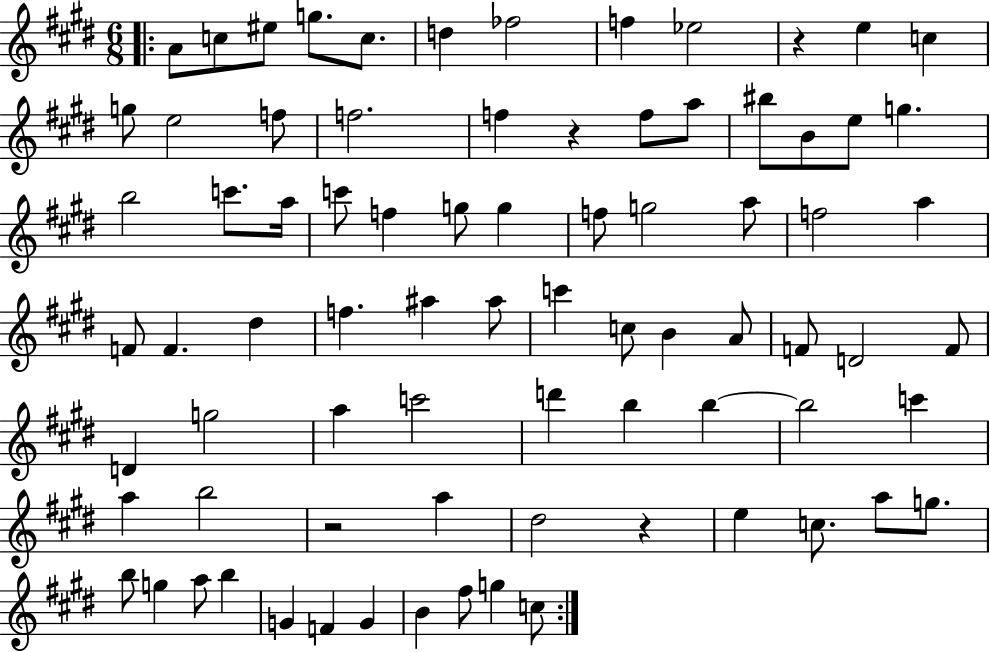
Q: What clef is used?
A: treble